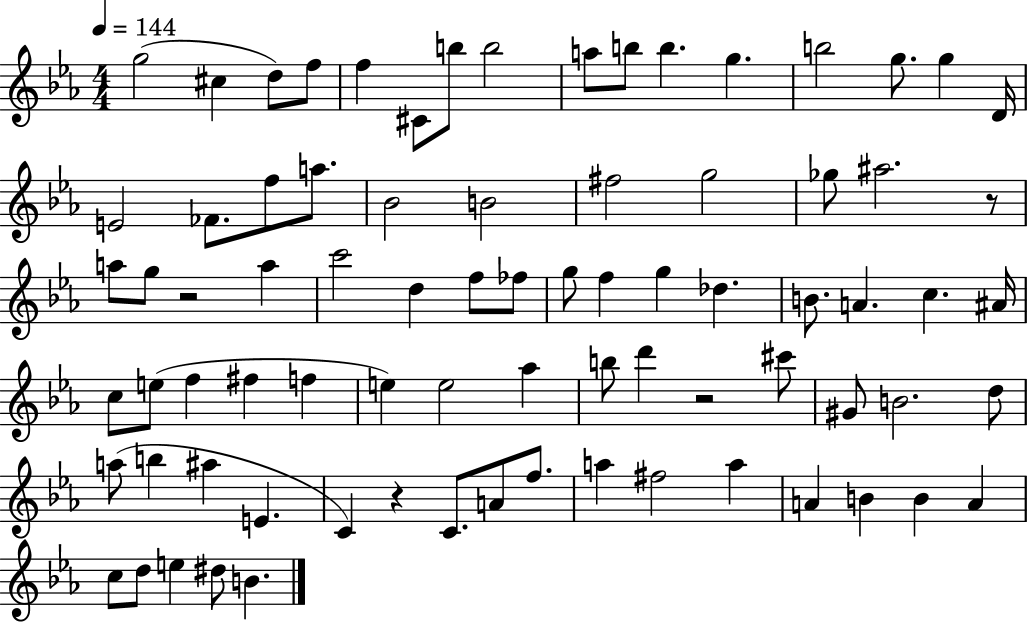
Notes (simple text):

G5/h C#5/q D5/e F5/e F5/q C#4/e B5/e B5/h A5/e B5/e B5/q. G5/q. B5/h G5/e. G5/q D4/s E4/h Fb4/e. F5/e A5/e. Bb4/h B4/h F#5/h G5/h Gb5/e A#5/h. R/e A5/e G5/e R/h A5/q C6/h D5/q F5/e Fb5/e G5/e F5/q G5/q Db5/q. B4/e. A4/q. C5/q. A#4/s C5/e E5/e F5/q F#5/q F5/q E5/q E5/h Ab5/q B5/e D6/q R/h C#6/e G#4/e B4/h. D5/e A5/e B5/q A#5/q E4/q. C4/q R/q C4/e. A4/e F5/e. A5/q F#5/h A5/q A4/q B4/q B4/q A4/q C5/e D5/e E5/q D#5/e B4/q.